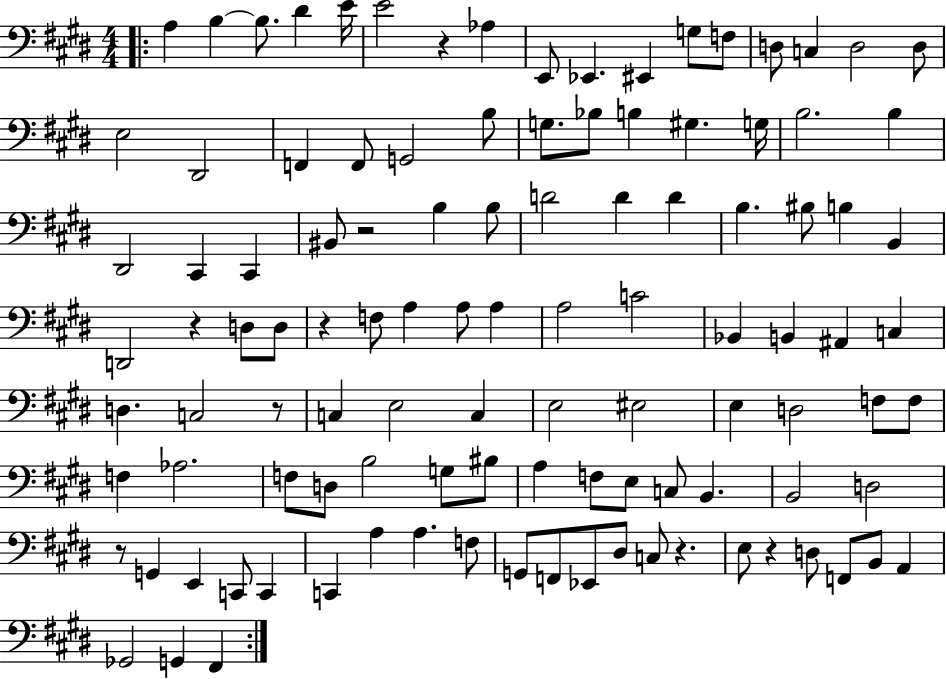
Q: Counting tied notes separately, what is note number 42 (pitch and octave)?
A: B2